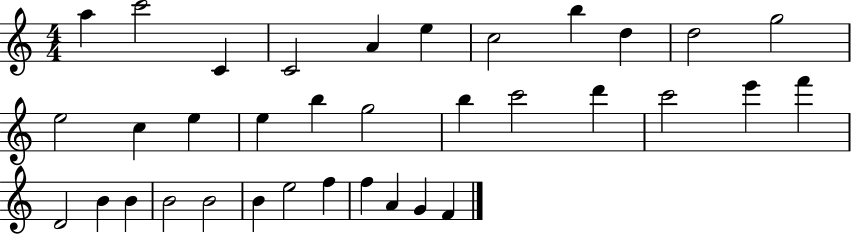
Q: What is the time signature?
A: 4/4